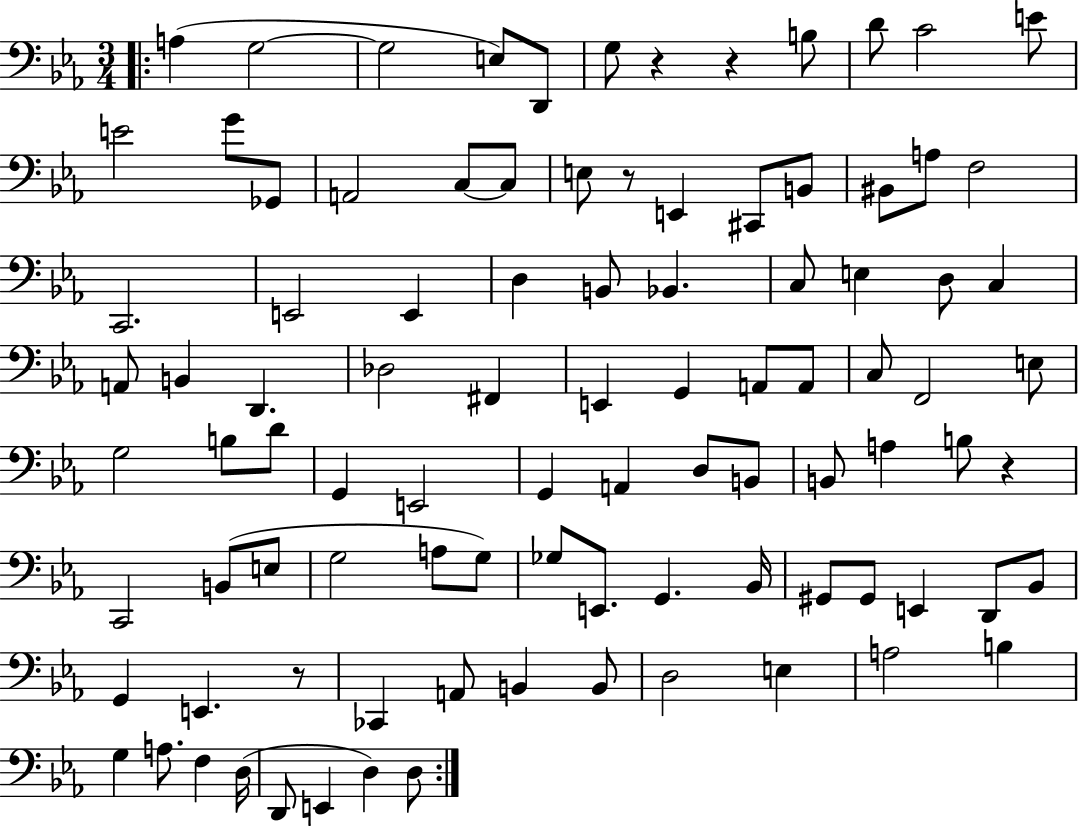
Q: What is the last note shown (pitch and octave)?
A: D3